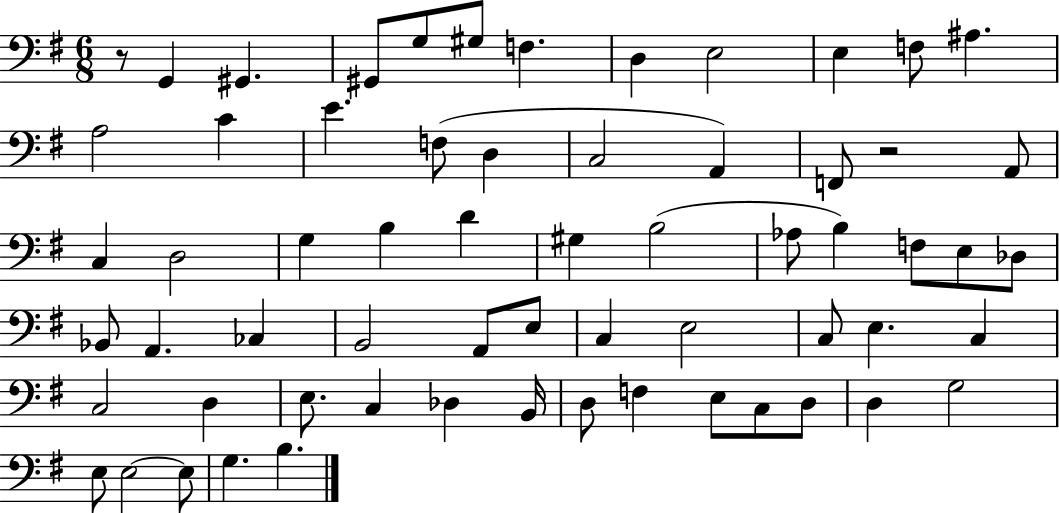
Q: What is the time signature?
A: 6/8